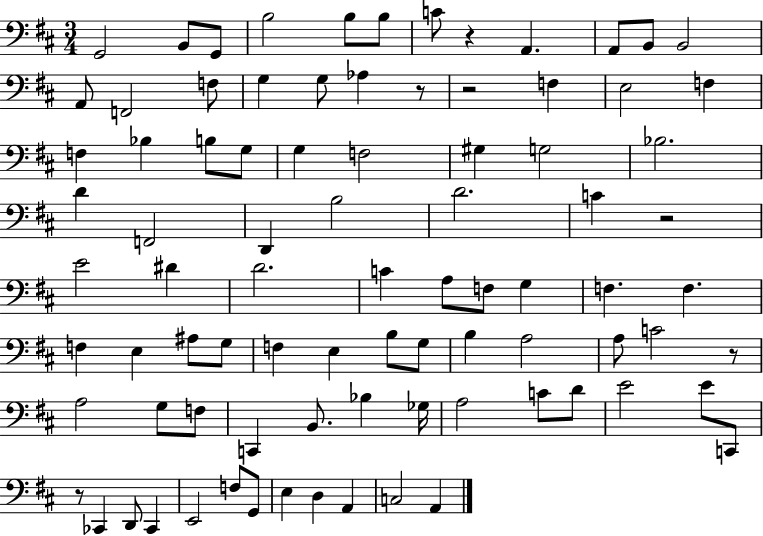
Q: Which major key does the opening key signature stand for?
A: D major